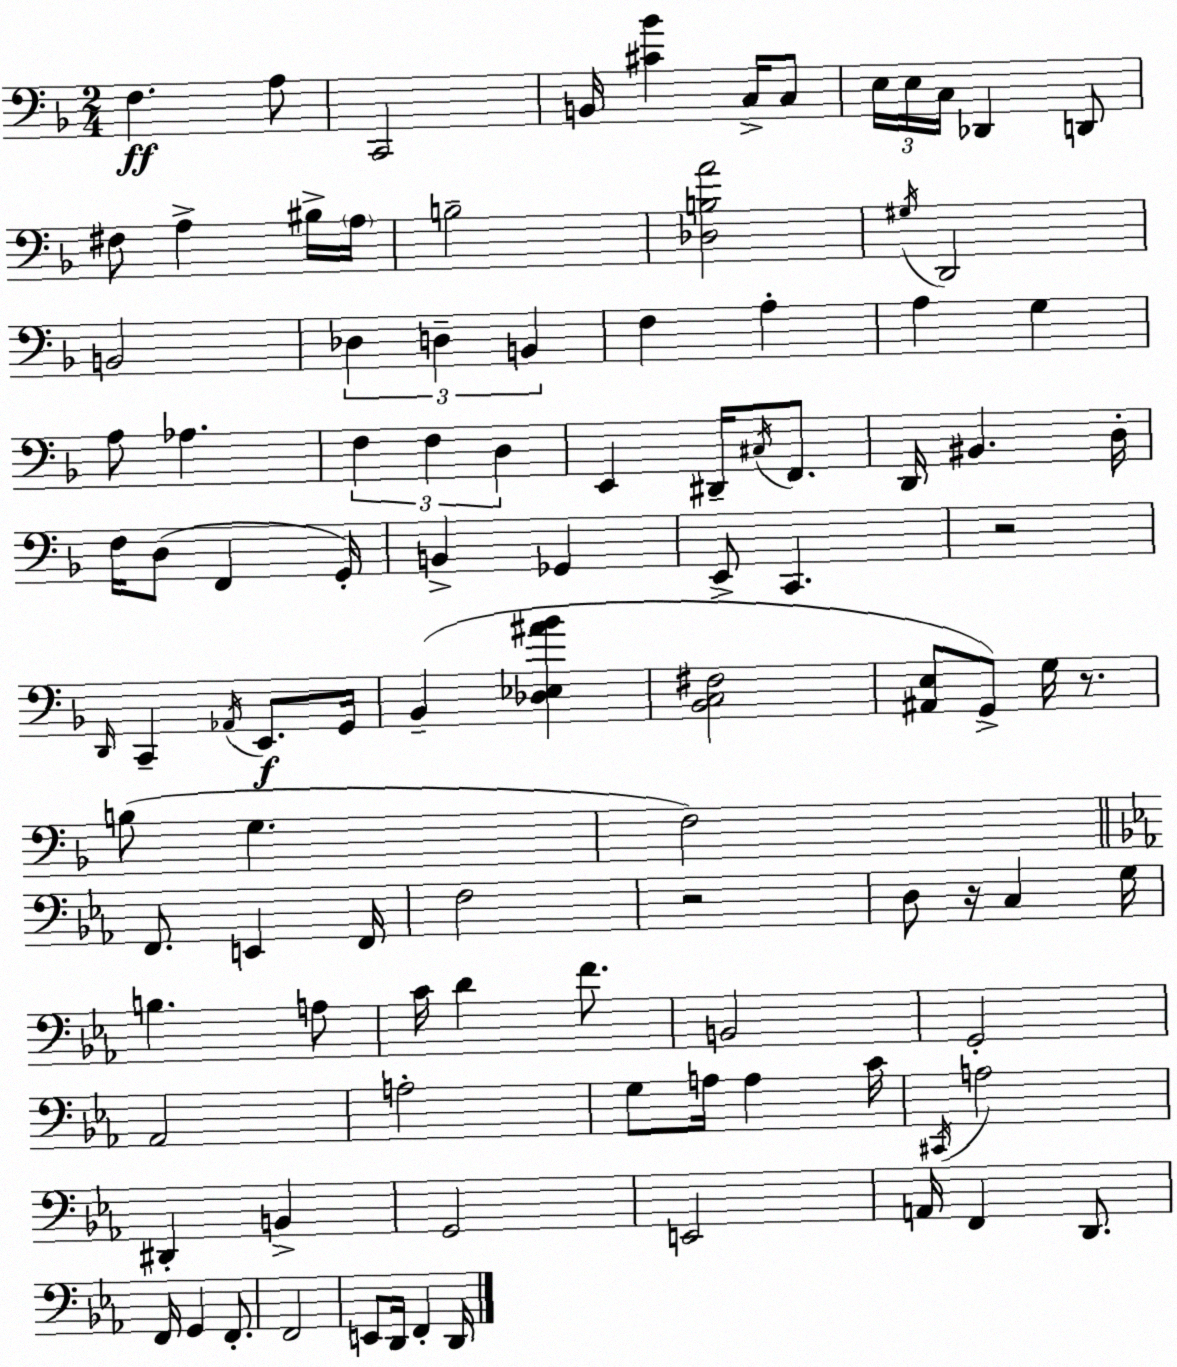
X:1
T:
M:2/4
L:1/8
K:F clef=bass
!ff!F,3 A, | C,,4 | =B,,/2 [^C_B]2 !accent!=C,/2 =C, | (3E,/2 E,/2 C,/2 _D,,2 =D,, |
^F, !accent!A,2 !accent!^B,/2 A,/2 | !tenuto!=B,4 | [_D,=B,A]4 | {/^G,/2} D,,4 |
=B,,4 | (3_D,2 !tenuto!=D,2 =B,,2 | F,2 .A,2 | A,2 G,2 |
A, _A,3 | (3F,2 F,2 D,2 | E,,2 !tenuto!^D,,/2 {/^C,/2} F,,3/2 | D,,/2 ^B,,3 .D,/2 |
F,/2 (D, F,,2 .G,,/2) | !accent!=B,,2 _G,,2 | !accent!E,, C,,3 | z4 |
{D,,/2} !tenuto!C,,2 {/_A,,/2} !f!E,,3/2 G,,/2 | (!tenuto!B,,2 [_D,_E,^AB]2 | [B,,C,^F,]4 | [^A,,E,] !accent!G,,) G,/2 z3/2 |
(=B, G,3 | F,4) ||
K:Cm clef=bass
F,,3/2 =E,,2 F,,/2 | F,4 | z4 | D, z/2 C,2 G,/2 |
=B,3 =A, | C/2 D2 F3/2 | =B,,4 | .G,,4 |
A,,4 | .=A,4 | G, =A,/2 =A,2 C/2 | {/^C,,/2} =A,4 |
.^D,,2 !accent!=B,,2 | G,,4 | =E,,4 | =A,,/2 F,,2 D,,3/2 |
F,,/2 G,,2 .F,,3/2 | F,,4 | =E,, D,,/2 .F,,2 D,,/2 |]